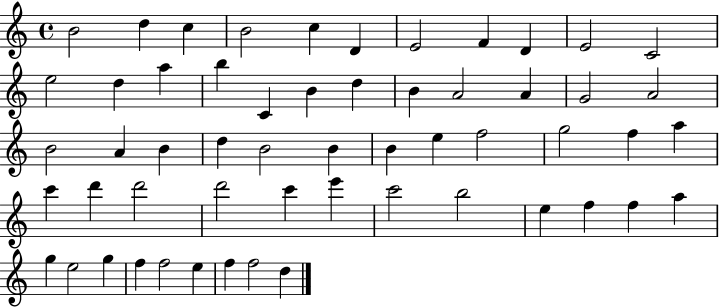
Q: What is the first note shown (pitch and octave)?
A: B4